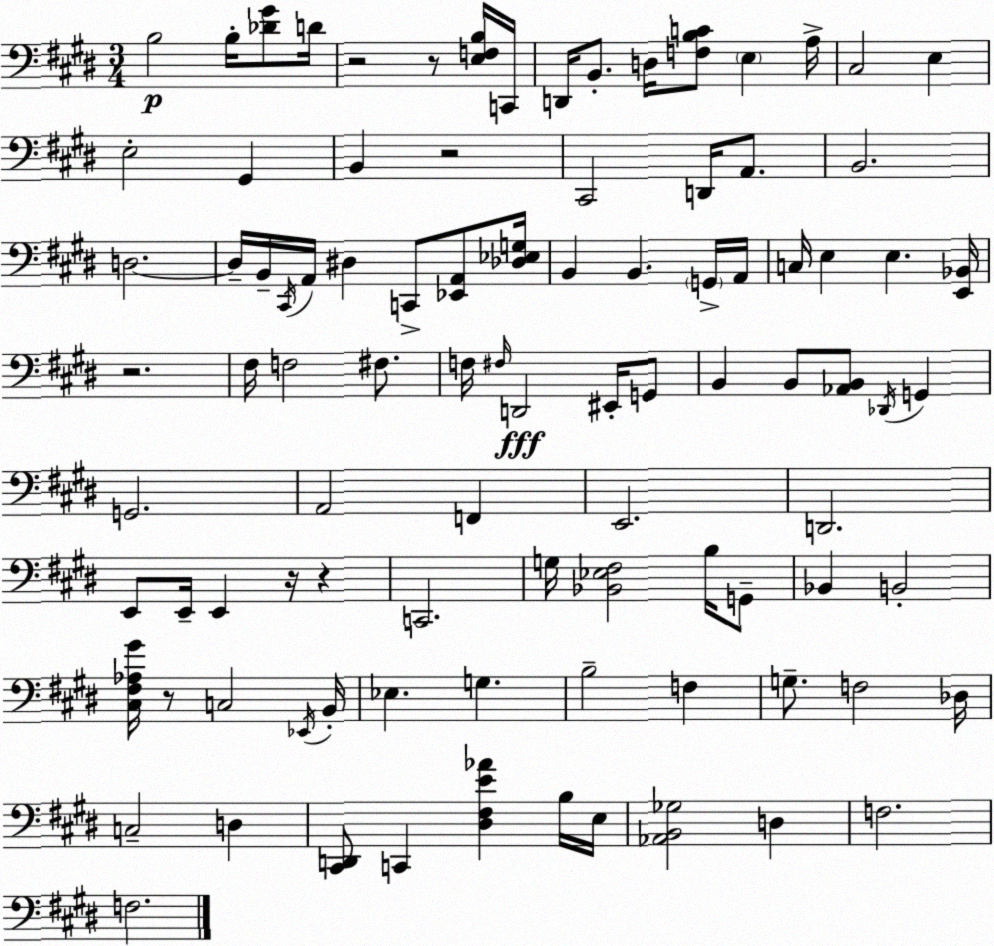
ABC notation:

X:1
T:
M:3/4
L:1/8
K:E clef=bass
!p!B,4 .B,/2 [_DG] =D/2 | z4 z [E,=F,B,]/2 =C,,/2 | =D,,/2 .B,,3/2 =D,/2 [=F,B,=C] E,2 !accent!A,/2 | C,4 E,2 |
.E,4 G,,2 | B,,2 z4 | C,,4 =D,,/2 A,,3/2 | B,,6 |
=D,6- | !tenuto!=D,/2 !tenuto!B,,/2 {/C,,/2} A,,/2 ^D,2 !accent!=C,, [_E,,A,,] [_D,_E,=G,]/2 | B,,2 B,,3 !accent!=G,,/2 A,,/2 | =C,/2 E,2 E,3 [E,,_B,,]/2 |
z6 | F,/2 =F,4 ^F,3/2 | =F,/2 {^F,/2} !fff!=D,,4 .^E,,/2 =G,, | B,,2 B,, [_A,,B,,] {/_D,,/2} =G,,2 |
=G,,6 | A,,4 =F,,2 | E,,6 | =D,,6 |
E,, !tenuto!E,,/2 E,,2 z/2 z2 | =C,,6 | =G,/2 [_B,,_E,F,]4 =B,/2 !tenuto!=G,, | _B,,2 .=B,,4 |
[C,F,_A,G]/2 z =C,4 {/_E,,/2} .B,,/2 | _E,3 =G,3 | !tenuto!B,4 =F,2 | !tenuto!=G,3/2 =F,4 _D,/2 |
!tenuto!=C,4 =D,2 | [C,,=D,,] =C,,2 [^D,F,E_A]2 B,/2 E,/2 | [_A,,B,,_G,]4 =D,2 | =F,6 |
=F,6 |]